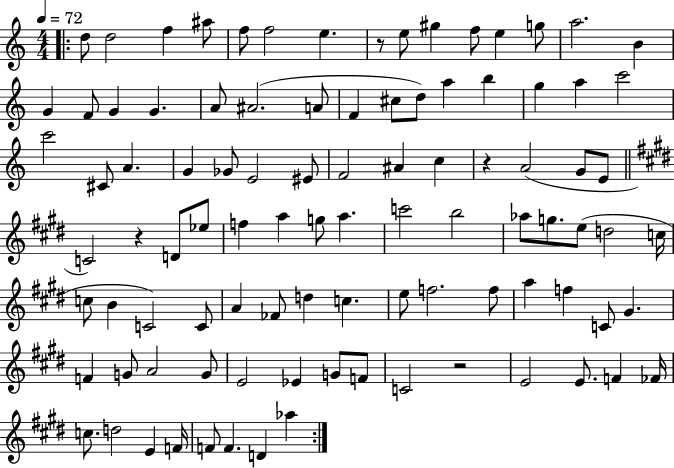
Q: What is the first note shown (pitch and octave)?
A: D5